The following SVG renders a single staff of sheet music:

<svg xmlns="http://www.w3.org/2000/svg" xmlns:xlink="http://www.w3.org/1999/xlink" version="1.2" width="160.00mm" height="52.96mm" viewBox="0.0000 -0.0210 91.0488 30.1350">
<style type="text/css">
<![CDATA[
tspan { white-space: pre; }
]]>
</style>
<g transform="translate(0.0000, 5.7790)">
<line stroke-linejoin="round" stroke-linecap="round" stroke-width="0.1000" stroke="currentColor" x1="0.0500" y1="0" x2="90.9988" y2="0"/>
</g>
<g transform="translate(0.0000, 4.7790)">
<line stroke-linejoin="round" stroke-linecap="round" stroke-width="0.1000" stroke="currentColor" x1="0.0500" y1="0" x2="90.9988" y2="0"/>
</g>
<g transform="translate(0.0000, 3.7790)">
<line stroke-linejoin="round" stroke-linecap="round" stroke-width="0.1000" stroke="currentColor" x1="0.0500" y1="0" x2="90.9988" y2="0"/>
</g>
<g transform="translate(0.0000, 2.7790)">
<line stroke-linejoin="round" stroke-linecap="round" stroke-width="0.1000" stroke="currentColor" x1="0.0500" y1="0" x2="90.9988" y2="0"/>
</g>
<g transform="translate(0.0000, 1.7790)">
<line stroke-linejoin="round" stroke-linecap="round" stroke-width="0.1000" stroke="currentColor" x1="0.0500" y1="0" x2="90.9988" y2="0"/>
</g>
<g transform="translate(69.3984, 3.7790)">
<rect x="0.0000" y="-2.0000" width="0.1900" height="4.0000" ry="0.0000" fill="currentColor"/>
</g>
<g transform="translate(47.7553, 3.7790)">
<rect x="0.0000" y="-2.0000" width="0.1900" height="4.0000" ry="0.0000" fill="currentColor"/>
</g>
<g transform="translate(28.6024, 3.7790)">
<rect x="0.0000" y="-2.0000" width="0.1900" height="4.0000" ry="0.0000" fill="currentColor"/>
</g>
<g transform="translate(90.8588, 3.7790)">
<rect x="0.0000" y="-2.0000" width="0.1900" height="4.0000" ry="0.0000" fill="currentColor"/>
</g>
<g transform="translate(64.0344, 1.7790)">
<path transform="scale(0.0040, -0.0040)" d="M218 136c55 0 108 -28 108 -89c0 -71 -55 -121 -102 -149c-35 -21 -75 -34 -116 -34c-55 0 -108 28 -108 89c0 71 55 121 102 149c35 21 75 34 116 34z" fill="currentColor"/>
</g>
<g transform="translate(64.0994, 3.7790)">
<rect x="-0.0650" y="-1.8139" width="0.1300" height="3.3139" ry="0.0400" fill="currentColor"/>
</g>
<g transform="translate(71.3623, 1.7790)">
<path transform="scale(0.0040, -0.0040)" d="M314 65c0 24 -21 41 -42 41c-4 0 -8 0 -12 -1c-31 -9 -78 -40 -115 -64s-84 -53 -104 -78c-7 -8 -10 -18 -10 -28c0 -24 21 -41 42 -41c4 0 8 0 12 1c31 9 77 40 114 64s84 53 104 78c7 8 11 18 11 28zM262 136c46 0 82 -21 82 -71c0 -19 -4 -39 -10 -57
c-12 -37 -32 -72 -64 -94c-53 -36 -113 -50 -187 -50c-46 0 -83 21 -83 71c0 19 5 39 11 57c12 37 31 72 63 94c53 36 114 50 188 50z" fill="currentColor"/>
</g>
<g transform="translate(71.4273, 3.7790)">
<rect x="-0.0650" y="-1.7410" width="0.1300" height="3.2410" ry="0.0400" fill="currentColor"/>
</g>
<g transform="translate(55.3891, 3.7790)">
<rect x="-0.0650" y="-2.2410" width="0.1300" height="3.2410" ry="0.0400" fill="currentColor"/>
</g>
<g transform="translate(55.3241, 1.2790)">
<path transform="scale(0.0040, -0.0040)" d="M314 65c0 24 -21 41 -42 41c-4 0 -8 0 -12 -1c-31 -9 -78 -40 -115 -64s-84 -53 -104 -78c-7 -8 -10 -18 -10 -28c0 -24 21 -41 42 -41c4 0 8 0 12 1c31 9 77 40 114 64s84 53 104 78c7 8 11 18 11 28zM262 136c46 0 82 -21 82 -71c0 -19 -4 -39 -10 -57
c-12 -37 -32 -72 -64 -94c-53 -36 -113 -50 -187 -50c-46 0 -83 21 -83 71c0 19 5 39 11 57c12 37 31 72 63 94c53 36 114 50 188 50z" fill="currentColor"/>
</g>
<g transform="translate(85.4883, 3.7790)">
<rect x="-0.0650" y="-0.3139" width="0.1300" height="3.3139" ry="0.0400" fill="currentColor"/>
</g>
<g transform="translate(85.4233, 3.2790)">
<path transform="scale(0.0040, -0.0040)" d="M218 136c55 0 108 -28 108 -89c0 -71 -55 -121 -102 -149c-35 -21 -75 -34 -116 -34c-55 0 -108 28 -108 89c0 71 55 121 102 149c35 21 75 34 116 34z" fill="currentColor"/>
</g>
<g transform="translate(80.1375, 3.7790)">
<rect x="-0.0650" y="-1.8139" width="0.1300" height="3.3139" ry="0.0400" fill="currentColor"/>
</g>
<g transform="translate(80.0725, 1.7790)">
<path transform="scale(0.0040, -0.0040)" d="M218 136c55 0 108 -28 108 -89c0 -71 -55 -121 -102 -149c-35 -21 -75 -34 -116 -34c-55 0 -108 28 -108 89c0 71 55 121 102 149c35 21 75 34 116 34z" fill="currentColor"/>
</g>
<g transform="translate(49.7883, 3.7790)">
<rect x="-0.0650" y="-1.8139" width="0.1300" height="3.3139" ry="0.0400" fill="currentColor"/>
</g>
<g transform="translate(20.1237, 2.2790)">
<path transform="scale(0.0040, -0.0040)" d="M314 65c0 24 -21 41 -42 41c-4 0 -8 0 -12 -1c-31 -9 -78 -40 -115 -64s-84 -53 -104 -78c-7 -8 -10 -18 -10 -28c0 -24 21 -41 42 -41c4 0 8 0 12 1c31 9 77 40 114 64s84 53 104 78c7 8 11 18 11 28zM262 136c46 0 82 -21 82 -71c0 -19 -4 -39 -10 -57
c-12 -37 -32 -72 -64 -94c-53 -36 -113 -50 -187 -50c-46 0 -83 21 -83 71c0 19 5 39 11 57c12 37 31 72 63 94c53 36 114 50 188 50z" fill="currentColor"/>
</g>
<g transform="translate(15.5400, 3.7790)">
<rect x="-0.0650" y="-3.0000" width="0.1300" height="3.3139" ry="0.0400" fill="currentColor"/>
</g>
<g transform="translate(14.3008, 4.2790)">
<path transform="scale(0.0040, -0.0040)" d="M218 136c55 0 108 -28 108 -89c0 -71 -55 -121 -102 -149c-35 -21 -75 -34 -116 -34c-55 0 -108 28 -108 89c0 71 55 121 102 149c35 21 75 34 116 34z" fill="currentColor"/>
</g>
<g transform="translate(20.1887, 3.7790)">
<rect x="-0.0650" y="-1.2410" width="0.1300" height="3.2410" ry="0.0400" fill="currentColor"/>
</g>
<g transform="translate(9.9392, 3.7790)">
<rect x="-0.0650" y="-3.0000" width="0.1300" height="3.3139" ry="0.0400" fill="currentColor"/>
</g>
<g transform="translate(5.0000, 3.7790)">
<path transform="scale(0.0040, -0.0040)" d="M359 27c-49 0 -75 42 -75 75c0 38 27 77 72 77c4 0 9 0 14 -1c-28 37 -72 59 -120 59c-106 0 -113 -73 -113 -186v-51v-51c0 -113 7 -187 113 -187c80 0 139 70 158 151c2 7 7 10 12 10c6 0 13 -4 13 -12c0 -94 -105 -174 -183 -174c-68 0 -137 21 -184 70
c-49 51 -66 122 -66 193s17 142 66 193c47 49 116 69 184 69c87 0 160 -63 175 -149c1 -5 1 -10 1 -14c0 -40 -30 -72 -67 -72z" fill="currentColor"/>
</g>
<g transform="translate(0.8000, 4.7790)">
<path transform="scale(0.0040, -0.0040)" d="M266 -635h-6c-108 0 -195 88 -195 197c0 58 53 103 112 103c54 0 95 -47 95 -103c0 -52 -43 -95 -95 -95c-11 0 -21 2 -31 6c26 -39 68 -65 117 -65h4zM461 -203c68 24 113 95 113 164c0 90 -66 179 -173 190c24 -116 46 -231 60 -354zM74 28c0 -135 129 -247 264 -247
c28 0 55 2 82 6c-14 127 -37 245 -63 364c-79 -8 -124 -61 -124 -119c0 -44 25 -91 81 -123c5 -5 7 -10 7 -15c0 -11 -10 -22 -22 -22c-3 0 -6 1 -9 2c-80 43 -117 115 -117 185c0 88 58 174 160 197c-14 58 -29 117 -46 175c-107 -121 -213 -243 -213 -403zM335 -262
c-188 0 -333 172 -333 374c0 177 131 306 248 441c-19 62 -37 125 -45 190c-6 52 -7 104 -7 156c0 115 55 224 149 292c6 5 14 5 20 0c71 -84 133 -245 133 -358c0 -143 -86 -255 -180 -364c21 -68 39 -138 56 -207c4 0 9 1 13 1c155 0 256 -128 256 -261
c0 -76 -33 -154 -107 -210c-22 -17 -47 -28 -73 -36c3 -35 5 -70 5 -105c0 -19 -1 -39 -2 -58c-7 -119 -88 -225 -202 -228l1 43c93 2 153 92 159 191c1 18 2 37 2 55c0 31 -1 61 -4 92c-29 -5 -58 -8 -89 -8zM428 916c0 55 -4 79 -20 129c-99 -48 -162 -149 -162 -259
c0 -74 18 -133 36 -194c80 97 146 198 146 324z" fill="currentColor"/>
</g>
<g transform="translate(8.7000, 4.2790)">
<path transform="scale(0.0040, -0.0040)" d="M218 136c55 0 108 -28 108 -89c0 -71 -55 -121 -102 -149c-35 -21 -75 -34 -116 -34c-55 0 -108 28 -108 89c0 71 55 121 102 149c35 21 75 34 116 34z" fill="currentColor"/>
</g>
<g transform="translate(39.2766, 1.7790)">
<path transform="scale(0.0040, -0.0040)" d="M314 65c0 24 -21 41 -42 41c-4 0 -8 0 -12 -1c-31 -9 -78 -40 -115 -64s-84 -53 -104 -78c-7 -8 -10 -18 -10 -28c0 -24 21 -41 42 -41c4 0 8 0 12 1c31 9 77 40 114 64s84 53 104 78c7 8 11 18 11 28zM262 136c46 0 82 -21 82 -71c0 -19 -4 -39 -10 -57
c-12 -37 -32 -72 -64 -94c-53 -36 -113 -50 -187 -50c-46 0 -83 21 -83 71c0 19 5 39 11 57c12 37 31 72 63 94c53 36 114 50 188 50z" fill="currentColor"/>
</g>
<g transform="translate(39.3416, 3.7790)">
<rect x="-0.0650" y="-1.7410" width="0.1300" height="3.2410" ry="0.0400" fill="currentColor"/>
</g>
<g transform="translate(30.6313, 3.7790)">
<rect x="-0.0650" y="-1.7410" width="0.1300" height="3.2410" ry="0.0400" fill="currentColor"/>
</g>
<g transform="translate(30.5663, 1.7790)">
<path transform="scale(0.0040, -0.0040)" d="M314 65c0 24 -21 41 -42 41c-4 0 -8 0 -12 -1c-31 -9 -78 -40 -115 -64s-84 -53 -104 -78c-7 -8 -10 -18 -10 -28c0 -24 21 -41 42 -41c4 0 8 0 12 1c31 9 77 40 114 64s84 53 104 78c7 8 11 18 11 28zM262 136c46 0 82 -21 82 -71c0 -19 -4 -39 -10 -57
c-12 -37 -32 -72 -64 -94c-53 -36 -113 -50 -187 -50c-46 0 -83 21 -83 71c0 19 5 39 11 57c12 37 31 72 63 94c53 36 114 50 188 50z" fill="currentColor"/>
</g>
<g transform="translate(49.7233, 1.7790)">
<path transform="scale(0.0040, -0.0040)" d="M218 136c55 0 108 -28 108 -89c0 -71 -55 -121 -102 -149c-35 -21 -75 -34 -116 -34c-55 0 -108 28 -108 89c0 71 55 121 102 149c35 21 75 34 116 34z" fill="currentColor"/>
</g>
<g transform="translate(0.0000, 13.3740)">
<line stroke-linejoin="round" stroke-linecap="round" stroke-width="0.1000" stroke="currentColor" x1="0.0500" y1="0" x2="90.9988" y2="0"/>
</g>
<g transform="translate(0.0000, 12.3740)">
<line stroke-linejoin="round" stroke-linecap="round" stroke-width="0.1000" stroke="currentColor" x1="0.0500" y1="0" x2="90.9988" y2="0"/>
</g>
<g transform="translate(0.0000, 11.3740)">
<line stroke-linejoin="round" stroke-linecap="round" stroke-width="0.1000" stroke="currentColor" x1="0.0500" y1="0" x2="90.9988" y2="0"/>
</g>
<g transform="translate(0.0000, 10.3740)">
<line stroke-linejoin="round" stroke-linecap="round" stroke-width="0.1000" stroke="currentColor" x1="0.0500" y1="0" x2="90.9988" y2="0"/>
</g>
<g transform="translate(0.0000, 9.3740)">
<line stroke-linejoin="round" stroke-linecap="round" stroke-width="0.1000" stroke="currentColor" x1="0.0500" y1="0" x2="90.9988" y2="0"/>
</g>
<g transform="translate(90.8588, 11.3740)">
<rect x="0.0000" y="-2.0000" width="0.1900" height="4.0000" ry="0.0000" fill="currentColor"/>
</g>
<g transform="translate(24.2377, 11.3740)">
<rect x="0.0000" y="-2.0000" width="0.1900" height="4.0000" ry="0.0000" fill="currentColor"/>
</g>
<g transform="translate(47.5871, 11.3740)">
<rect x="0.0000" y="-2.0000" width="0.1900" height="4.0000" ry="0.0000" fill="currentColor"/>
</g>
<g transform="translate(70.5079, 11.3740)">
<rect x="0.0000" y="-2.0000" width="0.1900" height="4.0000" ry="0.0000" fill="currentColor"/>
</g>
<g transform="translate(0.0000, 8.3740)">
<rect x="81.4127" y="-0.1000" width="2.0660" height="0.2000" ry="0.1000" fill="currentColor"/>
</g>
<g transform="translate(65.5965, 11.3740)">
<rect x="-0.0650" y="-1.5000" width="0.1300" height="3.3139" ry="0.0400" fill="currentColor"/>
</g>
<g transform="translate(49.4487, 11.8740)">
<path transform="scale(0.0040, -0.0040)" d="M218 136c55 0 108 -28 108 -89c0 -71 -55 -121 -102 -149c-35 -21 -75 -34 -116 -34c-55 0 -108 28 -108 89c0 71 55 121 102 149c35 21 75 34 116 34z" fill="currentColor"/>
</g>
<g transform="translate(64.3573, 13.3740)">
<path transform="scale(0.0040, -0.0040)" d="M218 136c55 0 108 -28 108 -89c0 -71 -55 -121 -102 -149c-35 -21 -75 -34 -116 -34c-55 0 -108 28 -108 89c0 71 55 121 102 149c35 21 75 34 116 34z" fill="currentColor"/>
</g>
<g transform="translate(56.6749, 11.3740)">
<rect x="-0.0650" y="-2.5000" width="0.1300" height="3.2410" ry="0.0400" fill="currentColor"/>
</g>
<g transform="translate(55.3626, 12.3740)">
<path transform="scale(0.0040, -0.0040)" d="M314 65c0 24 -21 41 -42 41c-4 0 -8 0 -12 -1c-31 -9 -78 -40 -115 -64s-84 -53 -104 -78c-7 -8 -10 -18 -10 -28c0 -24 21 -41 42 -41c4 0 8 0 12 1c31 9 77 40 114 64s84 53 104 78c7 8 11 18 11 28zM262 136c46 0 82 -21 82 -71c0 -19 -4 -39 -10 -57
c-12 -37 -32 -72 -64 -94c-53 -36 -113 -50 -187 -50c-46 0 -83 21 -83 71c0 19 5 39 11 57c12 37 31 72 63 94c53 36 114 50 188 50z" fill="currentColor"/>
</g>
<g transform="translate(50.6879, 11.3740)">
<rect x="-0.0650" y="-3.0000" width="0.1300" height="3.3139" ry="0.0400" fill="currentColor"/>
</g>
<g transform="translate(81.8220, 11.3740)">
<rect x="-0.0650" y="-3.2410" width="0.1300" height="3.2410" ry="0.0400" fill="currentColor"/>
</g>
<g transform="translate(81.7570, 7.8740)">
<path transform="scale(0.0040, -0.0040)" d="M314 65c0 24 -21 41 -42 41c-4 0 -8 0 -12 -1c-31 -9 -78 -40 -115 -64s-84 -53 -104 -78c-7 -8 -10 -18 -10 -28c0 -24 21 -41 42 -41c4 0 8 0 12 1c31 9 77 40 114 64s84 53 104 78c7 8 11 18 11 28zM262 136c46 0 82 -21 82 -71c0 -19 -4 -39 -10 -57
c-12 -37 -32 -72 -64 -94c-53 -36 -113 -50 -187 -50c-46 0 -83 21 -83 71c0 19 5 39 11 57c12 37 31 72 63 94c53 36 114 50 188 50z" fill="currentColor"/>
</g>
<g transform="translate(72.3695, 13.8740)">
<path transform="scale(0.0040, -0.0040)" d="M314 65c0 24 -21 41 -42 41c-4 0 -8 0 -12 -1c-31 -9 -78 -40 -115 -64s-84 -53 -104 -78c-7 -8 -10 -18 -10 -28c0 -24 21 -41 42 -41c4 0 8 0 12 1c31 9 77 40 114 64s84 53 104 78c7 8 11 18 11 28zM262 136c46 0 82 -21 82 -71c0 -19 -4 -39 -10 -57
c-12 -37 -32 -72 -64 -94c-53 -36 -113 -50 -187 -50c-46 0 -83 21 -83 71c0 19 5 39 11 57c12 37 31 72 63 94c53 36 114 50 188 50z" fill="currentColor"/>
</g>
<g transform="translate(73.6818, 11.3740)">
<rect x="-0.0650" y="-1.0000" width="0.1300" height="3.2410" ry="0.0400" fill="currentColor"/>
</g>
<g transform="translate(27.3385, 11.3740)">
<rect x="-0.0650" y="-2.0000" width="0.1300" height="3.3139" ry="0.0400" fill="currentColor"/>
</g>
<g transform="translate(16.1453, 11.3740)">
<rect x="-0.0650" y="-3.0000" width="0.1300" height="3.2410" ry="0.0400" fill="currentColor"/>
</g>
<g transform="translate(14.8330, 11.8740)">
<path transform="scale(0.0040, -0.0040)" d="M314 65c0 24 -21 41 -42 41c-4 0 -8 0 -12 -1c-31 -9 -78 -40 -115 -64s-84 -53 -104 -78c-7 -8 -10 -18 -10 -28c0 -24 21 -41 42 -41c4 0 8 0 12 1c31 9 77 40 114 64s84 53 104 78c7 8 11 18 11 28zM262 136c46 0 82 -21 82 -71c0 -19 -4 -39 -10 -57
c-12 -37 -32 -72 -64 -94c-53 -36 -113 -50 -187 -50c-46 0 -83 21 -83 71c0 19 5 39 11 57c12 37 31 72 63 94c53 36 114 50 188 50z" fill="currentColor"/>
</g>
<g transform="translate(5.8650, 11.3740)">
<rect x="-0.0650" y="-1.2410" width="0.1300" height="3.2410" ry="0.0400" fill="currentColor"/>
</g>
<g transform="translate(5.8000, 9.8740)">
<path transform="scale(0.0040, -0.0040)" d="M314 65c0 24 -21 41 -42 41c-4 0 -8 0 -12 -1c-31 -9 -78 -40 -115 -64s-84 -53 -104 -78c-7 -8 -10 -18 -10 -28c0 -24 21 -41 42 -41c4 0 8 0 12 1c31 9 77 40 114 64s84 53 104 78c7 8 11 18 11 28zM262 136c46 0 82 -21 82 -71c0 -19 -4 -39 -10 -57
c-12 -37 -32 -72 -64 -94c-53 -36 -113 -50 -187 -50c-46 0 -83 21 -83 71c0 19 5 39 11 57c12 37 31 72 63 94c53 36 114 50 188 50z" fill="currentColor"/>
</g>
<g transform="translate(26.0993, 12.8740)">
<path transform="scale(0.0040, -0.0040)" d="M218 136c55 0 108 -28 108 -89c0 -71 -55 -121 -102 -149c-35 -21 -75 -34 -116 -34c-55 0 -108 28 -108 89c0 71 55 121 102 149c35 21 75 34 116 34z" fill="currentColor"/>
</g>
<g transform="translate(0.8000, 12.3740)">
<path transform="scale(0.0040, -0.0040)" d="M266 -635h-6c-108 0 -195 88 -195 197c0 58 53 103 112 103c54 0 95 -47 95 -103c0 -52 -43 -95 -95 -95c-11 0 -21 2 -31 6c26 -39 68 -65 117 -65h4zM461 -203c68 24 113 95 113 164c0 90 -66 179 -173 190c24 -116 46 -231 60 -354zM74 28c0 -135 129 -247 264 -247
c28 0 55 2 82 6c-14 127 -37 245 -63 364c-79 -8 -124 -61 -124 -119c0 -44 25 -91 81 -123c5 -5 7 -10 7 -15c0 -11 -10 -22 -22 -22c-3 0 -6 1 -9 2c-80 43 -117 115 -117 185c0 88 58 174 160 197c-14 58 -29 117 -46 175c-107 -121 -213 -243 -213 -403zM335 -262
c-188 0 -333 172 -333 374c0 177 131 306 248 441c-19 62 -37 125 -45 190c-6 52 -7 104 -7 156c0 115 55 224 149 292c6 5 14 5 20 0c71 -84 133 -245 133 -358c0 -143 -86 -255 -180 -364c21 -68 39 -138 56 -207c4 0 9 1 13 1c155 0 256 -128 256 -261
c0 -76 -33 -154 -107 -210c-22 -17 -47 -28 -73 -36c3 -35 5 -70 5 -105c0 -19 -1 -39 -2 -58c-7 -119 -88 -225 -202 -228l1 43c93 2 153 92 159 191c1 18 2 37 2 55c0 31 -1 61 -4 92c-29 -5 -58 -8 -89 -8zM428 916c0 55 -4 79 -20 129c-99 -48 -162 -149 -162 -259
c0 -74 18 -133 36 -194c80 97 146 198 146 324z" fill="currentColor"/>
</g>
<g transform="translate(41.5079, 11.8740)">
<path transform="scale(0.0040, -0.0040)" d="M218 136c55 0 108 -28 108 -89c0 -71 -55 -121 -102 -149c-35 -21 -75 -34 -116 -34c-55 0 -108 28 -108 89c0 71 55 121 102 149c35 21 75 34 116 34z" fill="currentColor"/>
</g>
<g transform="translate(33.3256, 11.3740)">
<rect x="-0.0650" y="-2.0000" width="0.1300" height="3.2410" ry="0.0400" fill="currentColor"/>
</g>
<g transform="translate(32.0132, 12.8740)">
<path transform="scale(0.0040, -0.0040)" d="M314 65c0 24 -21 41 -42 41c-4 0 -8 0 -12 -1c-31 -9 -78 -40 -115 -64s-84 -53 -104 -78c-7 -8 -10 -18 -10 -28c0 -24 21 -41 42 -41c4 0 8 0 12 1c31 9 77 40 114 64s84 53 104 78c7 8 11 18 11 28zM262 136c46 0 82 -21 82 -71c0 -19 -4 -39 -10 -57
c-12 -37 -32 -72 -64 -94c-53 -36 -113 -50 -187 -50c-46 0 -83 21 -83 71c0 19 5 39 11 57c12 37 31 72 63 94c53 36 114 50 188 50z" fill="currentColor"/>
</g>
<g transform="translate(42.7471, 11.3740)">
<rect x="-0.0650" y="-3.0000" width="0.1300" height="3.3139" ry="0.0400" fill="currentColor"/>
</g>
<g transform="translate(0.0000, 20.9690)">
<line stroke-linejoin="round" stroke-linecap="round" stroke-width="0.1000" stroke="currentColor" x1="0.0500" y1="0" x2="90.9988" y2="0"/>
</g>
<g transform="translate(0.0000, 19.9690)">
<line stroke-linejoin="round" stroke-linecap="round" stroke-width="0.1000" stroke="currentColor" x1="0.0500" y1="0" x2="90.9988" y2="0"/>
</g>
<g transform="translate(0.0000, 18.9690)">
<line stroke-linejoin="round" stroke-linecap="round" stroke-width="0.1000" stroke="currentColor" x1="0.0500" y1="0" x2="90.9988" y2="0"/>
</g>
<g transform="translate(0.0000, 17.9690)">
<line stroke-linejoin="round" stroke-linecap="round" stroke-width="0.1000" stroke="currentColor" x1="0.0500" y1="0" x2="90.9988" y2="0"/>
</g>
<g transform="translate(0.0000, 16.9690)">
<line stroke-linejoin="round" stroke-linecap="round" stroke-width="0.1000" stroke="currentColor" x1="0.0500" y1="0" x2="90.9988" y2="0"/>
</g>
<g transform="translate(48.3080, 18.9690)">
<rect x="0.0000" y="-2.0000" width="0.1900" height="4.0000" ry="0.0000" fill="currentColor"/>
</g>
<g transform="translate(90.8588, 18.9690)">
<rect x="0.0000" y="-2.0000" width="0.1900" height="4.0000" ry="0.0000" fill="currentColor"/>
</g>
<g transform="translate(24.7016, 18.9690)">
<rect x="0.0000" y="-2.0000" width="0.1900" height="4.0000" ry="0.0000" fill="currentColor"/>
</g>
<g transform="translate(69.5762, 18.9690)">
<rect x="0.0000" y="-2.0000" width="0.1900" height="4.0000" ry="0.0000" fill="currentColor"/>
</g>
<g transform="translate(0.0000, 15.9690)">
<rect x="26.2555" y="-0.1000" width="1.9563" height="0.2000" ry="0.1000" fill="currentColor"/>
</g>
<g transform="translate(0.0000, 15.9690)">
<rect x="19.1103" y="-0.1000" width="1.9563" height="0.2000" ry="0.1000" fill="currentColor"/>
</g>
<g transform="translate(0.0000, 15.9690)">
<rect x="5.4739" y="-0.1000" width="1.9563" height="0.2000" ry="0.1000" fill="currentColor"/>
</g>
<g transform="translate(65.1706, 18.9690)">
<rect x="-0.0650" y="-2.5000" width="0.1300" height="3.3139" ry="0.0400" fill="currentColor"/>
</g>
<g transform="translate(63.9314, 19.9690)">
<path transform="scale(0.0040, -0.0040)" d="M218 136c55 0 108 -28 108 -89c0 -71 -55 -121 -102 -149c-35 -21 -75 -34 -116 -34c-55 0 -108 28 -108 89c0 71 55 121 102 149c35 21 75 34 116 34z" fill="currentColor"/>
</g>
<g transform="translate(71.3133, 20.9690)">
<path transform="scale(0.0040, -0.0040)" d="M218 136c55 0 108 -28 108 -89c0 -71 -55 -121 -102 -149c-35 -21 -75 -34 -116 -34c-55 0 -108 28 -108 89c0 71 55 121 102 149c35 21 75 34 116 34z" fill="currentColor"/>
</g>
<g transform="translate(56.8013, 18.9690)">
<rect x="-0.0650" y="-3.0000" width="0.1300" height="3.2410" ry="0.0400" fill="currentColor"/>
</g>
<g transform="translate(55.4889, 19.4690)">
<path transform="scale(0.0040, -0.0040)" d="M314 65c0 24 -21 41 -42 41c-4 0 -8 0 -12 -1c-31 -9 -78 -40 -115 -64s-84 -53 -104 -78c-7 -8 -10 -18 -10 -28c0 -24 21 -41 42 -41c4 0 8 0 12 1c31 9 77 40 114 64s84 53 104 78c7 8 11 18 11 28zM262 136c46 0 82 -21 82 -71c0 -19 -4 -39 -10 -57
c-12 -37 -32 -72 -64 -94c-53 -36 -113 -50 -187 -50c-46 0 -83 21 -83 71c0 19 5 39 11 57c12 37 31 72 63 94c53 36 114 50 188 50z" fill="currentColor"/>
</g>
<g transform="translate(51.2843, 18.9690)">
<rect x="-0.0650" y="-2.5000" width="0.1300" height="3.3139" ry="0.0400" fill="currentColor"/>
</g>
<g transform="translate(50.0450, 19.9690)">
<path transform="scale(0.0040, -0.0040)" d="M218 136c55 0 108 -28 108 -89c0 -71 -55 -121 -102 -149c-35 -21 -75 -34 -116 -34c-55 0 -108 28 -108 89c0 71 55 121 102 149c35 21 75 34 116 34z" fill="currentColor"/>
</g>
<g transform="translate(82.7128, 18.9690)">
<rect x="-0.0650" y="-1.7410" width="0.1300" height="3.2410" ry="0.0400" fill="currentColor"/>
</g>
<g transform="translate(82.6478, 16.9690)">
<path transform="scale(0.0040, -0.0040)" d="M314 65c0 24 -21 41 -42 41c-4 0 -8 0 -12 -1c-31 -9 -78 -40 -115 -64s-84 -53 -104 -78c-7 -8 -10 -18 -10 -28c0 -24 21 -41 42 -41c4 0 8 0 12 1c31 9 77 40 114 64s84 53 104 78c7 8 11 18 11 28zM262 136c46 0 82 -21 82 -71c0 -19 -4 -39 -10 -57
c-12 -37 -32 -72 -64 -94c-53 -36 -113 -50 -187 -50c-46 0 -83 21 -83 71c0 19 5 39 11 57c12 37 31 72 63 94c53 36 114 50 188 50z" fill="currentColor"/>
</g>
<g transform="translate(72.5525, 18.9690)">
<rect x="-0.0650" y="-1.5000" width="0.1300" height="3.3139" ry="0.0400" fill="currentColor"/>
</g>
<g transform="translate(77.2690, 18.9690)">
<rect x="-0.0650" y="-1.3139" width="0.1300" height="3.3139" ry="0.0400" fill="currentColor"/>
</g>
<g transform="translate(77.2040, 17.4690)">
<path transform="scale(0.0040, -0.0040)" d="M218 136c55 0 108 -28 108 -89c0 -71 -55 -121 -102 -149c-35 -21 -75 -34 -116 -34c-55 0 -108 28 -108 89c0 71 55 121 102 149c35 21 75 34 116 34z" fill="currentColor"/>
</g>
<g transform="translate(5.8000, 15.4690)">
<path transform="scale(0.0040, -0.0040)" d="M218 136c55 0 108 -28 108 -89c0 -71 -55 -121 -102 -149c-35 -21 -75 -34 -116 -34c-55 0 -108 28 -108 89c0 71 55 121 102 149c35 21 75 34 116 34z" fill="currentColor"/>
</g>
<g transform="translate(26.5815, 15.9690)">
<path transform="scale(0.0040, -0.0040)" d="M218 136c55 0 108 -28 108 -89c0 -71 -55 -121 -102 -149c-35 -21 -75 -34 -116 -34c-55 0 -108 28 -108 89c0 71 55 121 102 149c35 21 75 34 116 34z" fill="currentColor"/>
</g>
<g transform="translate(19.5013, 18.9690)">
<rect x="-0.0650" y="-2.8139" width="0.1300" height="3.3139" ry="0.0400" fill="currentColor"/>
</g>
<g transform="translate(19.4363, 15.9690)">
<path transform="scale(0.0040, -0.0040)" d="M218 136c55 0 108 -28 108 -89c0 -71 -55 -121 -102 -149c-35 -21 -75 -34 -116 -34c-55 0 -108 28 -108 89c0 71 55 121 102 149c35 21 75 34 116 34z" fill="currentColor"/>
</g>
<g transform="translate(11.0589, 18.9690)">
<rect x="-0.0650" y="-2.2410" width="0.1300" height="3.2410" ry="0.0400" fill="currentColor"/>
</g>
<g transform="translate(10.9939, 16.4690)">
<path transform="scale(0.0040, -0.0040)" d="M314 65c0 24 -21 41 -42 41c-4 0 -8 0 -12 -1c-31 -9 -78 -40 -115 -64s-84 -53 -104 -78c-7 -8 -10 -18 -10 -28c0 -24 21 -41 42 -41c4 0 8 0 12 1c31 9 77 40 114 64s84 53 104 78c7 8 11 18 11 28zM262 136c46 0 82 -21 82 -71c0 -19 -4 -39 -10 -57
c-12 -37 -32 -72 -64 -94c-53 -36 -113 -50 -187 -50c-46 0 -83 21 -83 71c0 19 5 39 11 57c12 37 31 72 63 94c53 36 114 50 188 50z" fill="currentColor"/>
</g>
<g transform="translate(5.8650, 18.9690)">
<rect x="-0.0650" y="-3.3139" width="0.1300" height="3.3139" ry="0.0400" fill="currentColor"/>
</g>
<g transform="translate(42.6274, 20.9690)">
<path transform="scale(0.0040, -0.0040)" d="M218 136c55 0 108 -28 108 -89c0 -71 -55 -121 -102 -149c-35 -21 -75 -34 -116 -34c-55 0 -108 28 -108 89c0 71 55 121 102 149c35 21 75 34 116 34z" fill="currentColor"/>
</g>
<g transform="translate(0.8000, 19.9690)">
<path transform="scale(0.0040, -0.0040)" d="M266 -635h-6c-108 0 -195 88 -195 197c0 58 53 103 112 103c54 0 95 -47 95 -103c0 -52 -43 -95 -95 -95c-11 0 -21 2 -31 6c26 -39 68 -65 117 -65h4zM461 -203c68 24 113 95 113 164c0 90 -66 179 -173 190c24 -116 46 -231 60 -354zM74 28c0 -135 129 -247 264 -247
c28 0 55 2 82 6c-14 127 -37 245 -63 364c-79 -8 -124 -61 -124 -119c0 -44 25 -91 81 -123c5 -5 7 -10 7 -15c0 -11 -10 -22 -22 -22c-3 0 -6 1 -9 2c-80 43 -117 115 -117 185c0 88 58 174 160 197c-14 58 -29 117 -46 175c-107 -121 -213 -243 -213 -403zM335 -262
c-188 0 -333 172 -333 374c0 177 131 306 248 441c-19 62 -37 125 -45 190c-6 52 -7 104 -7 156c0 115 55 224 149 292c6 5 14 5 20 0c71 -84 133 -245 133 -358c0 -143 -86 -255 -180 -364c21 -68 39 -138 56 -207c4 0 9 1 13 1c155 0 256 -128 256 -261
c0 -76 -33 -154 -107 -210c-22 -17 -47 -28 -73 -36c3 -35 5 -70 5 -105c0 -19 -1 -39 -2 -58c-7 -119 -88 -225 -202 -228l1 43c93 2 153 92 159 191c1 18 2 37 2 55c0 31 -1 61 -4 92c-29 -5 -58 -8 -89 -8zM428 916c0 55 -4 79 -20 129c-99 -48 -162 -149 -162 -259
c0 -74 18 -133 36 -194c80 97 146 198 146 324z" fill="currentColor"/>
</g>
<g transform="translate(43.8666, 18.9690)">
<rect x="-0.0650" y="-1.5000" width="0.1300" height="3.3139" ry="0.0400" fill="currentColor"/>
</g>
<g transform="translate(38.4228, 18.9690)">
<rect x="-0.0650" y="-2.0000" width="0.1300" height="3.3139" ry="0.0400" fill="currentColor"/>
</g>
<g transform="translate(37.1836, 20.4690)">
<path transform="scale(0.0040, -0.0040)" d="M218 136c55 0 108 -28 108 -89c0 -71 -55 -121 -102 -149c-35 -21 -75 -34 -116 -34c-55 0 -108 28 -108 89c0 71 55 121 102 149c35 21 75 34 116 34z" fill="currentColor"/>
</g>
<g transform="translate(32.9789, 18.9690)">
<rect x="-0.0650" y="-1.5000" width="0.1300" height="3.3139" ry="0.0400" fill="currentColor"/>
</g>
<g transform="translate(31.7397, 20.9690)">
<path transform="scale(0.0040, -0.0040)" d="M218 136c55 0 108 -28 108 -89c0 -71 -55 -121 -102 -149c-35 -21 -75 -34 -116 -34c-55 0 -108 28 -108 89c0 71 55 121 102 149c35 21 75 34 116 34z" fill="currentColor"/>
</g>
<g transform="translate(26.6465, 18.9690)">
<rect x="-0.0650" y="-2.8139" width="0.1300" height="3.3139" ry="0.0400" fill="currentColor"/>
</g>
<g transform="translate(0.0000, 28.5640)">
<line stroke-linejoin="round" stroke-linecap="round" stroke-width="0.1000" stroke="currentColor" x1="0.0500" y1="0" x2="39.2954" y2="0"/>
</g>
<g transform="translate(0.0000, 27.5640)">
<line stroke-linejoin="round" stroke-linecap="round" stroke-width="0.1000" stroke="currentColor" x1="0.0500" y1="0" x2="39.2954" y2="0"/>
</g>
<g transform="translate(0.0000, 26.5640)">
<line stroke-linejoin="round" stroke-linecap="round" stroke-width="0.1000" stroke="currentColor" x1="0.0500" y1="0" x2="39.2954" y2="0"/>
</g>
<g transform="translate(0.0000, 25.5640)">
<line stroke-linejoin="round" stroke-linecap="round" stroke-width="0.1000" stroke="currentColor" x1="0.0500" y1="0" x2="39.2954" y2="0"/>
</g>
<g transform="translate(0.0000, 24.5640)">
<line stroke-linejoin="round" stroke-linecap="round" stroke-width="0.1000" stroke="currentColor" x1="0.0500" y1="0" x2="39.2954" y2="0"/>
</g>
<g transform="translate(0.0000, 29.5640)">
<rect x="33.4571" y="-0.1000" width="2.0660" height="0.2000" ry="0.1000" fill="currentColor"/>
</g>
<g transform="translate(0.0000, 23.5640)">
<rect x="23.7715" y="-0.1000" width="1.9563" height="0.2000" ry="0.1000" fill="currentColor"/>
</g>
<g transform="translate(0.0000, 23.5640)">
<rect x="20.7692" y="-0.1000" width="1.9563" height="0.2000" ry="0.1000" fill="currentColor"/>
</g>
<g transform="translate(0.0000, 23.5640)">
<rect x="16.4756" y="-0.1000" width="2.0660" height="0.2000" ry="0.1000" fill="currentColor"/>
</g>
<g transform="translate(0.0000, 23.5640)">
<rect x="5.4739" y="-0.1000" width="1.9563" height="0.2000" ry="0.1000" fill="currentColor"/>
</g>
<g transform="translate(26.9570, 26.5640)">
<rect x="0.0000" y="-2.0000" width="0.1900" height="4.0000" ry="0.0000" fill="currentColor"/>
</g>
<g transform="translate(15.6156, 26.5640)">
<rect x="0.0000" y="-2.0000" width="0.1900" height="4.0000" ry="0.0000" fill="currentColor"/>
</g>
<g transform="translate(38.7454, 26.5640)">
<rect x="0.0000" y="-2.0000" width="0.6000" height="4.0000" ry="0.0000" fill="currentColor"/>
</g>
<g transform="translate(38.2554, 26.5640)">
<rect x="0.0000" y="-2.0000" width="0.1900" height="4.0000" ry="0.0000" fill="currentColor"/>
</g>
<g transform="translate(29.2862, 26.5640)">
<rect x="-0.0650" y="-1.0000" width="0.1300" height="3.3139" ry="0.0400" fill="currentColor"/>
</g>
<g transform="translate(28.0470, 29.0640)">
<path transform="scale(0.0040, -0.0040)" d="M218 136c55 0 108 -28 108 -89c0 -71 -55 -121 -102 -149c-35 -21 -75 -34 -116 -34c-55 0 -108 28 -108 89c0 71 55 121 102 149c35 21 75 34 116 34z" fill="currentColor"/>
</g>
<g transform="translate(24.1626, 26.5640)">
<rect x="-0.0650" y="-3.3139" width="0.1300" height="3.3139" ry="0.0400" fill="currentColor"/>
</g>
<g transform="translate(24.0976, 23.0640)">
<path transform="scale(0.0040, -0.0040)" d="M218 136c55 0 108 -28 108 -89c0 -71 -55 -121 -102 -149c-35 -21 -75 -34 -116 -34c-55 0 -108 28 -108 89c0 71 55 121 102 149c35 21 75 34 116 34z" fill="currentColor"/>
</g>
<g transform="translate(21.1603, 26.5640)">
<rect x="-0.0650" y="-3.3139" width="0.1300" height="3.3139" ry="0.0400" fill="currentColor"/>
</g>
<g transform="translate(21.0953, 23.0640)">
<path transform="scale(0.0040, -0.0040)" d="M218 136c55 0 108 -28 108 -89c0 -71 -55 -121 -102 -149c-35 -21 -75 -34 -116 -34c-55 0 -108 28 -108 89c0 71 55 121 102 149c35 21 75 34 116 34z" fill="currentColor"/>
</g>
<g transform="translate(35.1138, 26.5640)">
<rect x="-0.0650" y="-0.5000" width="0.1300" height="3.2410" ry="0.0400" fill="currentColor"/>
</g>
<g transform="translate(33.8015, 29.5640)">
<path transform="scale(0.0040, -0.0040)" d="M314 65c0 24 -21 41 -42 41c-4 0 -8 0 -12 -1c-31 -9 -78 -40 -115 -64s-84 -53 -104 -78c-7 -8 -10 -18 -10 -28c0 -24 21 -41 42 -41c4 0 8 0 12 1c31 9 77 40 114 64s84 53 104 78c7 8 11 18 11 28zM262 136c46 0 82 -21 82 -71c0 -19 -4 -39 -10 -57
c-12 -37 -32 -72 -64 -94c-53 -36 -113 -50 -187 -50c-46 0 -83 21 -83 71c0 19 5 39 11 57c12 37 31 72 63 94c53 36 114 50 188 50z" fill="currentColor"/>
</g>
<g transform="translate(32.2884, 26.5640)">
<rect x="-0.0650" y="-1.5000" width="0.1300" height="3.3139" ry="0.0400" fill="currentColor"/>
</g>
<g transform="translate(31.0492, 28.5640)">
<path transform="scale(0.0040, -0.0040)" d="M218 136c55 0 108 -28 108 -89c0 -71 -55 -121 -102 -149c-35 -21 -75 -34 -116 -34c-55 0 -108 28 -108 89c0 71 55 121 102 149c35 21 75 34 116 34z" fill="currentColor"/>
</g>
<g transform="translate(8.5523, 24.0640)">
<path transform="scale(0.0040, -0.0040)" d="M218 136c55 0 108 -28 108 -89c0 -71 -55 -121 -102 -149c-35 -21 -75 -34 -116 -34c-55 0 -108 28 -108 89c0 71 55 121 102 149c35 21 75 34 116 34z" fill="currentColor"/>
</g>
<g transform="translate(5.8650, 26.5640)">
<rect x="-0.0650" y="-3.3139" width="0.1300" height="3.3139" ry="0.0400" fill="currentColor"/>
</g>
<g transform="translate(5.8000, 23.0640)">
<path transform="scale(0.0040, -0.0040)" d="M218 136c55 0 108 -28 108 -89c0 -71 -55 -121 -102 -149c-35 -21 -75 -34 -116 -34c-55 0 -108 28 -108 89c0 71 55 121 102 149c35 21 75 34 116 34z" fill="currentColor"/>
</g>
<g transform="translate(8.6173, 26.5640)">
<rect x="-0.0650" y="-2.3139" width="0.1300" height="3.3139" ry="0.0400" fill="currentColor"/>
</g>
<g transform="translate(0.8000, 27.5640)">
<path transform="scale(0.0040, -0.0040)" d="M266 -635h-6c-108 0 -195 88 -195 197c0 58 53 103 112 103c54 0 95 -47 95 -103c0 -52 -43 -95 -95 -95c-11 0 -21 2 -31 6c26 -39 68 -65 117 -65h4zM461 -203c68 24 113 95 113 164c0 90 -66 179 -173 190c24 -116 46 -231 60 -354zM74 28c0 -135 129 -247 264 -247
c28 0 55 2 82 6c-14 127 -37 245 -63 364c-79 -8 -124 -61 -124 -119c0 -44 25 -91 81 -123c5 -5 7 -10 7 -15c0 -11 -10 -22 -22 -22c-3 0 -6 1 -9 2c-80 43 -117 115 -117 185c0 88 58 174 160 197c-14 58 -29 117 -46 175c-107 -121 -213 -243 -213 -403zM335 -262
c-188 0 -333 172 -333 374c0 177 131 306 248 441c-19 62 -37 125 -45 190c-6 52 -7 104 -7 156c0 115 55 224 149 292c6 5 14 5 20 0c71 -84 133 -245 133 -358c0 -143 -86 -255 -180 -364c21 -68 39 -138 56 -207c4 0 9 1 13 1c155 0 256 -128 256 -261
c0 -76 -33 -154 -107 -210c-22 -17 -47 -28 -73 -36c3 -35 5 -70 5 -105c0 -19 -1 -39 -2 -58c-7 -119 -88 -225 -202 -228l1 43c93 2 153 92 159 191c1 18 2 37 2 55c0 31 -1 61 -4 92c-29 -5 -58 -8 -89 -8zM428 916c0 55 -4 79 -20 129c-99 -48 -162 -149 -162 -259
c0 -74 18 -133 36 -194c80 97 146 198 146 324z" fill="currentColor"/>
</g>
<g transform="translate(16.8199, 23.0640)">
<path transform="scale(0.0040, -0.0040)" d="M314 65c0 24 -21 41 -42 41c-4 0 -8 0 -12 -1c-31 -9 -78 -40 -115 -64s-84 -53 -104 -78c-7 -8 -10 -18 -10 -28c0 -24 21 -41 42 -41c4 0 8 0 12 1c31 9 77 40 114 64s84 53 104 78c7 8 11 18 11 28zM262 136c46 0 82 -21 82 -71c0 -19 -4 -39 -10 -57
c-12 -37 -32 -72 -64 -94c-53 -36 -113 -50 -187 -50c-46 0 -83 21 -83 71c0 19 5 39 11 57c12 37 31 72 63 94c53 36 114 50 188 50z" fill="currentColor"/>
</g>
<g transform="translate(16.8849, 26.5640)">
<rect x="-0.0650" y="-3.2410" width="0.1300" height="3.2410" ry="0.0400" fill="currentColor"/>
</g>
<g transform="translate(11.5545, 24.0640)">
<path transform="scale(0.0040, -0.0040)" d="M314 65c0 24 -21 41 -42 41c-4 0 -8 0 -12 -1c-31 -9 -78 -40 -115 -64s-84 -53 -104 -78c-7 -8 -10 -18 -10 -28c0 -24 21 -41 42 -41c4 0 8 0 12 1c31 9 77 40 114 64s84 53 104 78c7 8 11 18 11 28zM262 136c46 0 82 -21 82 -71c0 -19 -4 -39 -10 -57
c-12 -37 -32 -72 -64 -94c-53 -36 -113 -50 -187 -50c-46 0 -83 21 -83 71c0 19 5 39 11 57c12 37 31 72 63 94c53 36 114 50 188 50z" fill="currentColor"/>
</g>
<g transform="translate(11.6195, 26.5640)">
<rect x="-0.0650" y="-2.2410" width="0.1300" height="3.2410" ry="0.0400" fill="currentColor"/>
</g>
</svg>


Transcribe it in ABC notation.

X:1
T:
M:C
L:1/8
K:C
A2 A2 e4 | f4 f4 | f2 g4 f2 | f4 f2 c2 |
e4 A4 | F2 F4 A2 | A2 G4 E2 | D4 b4 |
b2 g4 a2 | a2 E2 F2 E2 | G2 A4 G2 | E2 e2 f4 |
b2 g2 g4 | b4 b2 b2 | D2 E2 C4 |]